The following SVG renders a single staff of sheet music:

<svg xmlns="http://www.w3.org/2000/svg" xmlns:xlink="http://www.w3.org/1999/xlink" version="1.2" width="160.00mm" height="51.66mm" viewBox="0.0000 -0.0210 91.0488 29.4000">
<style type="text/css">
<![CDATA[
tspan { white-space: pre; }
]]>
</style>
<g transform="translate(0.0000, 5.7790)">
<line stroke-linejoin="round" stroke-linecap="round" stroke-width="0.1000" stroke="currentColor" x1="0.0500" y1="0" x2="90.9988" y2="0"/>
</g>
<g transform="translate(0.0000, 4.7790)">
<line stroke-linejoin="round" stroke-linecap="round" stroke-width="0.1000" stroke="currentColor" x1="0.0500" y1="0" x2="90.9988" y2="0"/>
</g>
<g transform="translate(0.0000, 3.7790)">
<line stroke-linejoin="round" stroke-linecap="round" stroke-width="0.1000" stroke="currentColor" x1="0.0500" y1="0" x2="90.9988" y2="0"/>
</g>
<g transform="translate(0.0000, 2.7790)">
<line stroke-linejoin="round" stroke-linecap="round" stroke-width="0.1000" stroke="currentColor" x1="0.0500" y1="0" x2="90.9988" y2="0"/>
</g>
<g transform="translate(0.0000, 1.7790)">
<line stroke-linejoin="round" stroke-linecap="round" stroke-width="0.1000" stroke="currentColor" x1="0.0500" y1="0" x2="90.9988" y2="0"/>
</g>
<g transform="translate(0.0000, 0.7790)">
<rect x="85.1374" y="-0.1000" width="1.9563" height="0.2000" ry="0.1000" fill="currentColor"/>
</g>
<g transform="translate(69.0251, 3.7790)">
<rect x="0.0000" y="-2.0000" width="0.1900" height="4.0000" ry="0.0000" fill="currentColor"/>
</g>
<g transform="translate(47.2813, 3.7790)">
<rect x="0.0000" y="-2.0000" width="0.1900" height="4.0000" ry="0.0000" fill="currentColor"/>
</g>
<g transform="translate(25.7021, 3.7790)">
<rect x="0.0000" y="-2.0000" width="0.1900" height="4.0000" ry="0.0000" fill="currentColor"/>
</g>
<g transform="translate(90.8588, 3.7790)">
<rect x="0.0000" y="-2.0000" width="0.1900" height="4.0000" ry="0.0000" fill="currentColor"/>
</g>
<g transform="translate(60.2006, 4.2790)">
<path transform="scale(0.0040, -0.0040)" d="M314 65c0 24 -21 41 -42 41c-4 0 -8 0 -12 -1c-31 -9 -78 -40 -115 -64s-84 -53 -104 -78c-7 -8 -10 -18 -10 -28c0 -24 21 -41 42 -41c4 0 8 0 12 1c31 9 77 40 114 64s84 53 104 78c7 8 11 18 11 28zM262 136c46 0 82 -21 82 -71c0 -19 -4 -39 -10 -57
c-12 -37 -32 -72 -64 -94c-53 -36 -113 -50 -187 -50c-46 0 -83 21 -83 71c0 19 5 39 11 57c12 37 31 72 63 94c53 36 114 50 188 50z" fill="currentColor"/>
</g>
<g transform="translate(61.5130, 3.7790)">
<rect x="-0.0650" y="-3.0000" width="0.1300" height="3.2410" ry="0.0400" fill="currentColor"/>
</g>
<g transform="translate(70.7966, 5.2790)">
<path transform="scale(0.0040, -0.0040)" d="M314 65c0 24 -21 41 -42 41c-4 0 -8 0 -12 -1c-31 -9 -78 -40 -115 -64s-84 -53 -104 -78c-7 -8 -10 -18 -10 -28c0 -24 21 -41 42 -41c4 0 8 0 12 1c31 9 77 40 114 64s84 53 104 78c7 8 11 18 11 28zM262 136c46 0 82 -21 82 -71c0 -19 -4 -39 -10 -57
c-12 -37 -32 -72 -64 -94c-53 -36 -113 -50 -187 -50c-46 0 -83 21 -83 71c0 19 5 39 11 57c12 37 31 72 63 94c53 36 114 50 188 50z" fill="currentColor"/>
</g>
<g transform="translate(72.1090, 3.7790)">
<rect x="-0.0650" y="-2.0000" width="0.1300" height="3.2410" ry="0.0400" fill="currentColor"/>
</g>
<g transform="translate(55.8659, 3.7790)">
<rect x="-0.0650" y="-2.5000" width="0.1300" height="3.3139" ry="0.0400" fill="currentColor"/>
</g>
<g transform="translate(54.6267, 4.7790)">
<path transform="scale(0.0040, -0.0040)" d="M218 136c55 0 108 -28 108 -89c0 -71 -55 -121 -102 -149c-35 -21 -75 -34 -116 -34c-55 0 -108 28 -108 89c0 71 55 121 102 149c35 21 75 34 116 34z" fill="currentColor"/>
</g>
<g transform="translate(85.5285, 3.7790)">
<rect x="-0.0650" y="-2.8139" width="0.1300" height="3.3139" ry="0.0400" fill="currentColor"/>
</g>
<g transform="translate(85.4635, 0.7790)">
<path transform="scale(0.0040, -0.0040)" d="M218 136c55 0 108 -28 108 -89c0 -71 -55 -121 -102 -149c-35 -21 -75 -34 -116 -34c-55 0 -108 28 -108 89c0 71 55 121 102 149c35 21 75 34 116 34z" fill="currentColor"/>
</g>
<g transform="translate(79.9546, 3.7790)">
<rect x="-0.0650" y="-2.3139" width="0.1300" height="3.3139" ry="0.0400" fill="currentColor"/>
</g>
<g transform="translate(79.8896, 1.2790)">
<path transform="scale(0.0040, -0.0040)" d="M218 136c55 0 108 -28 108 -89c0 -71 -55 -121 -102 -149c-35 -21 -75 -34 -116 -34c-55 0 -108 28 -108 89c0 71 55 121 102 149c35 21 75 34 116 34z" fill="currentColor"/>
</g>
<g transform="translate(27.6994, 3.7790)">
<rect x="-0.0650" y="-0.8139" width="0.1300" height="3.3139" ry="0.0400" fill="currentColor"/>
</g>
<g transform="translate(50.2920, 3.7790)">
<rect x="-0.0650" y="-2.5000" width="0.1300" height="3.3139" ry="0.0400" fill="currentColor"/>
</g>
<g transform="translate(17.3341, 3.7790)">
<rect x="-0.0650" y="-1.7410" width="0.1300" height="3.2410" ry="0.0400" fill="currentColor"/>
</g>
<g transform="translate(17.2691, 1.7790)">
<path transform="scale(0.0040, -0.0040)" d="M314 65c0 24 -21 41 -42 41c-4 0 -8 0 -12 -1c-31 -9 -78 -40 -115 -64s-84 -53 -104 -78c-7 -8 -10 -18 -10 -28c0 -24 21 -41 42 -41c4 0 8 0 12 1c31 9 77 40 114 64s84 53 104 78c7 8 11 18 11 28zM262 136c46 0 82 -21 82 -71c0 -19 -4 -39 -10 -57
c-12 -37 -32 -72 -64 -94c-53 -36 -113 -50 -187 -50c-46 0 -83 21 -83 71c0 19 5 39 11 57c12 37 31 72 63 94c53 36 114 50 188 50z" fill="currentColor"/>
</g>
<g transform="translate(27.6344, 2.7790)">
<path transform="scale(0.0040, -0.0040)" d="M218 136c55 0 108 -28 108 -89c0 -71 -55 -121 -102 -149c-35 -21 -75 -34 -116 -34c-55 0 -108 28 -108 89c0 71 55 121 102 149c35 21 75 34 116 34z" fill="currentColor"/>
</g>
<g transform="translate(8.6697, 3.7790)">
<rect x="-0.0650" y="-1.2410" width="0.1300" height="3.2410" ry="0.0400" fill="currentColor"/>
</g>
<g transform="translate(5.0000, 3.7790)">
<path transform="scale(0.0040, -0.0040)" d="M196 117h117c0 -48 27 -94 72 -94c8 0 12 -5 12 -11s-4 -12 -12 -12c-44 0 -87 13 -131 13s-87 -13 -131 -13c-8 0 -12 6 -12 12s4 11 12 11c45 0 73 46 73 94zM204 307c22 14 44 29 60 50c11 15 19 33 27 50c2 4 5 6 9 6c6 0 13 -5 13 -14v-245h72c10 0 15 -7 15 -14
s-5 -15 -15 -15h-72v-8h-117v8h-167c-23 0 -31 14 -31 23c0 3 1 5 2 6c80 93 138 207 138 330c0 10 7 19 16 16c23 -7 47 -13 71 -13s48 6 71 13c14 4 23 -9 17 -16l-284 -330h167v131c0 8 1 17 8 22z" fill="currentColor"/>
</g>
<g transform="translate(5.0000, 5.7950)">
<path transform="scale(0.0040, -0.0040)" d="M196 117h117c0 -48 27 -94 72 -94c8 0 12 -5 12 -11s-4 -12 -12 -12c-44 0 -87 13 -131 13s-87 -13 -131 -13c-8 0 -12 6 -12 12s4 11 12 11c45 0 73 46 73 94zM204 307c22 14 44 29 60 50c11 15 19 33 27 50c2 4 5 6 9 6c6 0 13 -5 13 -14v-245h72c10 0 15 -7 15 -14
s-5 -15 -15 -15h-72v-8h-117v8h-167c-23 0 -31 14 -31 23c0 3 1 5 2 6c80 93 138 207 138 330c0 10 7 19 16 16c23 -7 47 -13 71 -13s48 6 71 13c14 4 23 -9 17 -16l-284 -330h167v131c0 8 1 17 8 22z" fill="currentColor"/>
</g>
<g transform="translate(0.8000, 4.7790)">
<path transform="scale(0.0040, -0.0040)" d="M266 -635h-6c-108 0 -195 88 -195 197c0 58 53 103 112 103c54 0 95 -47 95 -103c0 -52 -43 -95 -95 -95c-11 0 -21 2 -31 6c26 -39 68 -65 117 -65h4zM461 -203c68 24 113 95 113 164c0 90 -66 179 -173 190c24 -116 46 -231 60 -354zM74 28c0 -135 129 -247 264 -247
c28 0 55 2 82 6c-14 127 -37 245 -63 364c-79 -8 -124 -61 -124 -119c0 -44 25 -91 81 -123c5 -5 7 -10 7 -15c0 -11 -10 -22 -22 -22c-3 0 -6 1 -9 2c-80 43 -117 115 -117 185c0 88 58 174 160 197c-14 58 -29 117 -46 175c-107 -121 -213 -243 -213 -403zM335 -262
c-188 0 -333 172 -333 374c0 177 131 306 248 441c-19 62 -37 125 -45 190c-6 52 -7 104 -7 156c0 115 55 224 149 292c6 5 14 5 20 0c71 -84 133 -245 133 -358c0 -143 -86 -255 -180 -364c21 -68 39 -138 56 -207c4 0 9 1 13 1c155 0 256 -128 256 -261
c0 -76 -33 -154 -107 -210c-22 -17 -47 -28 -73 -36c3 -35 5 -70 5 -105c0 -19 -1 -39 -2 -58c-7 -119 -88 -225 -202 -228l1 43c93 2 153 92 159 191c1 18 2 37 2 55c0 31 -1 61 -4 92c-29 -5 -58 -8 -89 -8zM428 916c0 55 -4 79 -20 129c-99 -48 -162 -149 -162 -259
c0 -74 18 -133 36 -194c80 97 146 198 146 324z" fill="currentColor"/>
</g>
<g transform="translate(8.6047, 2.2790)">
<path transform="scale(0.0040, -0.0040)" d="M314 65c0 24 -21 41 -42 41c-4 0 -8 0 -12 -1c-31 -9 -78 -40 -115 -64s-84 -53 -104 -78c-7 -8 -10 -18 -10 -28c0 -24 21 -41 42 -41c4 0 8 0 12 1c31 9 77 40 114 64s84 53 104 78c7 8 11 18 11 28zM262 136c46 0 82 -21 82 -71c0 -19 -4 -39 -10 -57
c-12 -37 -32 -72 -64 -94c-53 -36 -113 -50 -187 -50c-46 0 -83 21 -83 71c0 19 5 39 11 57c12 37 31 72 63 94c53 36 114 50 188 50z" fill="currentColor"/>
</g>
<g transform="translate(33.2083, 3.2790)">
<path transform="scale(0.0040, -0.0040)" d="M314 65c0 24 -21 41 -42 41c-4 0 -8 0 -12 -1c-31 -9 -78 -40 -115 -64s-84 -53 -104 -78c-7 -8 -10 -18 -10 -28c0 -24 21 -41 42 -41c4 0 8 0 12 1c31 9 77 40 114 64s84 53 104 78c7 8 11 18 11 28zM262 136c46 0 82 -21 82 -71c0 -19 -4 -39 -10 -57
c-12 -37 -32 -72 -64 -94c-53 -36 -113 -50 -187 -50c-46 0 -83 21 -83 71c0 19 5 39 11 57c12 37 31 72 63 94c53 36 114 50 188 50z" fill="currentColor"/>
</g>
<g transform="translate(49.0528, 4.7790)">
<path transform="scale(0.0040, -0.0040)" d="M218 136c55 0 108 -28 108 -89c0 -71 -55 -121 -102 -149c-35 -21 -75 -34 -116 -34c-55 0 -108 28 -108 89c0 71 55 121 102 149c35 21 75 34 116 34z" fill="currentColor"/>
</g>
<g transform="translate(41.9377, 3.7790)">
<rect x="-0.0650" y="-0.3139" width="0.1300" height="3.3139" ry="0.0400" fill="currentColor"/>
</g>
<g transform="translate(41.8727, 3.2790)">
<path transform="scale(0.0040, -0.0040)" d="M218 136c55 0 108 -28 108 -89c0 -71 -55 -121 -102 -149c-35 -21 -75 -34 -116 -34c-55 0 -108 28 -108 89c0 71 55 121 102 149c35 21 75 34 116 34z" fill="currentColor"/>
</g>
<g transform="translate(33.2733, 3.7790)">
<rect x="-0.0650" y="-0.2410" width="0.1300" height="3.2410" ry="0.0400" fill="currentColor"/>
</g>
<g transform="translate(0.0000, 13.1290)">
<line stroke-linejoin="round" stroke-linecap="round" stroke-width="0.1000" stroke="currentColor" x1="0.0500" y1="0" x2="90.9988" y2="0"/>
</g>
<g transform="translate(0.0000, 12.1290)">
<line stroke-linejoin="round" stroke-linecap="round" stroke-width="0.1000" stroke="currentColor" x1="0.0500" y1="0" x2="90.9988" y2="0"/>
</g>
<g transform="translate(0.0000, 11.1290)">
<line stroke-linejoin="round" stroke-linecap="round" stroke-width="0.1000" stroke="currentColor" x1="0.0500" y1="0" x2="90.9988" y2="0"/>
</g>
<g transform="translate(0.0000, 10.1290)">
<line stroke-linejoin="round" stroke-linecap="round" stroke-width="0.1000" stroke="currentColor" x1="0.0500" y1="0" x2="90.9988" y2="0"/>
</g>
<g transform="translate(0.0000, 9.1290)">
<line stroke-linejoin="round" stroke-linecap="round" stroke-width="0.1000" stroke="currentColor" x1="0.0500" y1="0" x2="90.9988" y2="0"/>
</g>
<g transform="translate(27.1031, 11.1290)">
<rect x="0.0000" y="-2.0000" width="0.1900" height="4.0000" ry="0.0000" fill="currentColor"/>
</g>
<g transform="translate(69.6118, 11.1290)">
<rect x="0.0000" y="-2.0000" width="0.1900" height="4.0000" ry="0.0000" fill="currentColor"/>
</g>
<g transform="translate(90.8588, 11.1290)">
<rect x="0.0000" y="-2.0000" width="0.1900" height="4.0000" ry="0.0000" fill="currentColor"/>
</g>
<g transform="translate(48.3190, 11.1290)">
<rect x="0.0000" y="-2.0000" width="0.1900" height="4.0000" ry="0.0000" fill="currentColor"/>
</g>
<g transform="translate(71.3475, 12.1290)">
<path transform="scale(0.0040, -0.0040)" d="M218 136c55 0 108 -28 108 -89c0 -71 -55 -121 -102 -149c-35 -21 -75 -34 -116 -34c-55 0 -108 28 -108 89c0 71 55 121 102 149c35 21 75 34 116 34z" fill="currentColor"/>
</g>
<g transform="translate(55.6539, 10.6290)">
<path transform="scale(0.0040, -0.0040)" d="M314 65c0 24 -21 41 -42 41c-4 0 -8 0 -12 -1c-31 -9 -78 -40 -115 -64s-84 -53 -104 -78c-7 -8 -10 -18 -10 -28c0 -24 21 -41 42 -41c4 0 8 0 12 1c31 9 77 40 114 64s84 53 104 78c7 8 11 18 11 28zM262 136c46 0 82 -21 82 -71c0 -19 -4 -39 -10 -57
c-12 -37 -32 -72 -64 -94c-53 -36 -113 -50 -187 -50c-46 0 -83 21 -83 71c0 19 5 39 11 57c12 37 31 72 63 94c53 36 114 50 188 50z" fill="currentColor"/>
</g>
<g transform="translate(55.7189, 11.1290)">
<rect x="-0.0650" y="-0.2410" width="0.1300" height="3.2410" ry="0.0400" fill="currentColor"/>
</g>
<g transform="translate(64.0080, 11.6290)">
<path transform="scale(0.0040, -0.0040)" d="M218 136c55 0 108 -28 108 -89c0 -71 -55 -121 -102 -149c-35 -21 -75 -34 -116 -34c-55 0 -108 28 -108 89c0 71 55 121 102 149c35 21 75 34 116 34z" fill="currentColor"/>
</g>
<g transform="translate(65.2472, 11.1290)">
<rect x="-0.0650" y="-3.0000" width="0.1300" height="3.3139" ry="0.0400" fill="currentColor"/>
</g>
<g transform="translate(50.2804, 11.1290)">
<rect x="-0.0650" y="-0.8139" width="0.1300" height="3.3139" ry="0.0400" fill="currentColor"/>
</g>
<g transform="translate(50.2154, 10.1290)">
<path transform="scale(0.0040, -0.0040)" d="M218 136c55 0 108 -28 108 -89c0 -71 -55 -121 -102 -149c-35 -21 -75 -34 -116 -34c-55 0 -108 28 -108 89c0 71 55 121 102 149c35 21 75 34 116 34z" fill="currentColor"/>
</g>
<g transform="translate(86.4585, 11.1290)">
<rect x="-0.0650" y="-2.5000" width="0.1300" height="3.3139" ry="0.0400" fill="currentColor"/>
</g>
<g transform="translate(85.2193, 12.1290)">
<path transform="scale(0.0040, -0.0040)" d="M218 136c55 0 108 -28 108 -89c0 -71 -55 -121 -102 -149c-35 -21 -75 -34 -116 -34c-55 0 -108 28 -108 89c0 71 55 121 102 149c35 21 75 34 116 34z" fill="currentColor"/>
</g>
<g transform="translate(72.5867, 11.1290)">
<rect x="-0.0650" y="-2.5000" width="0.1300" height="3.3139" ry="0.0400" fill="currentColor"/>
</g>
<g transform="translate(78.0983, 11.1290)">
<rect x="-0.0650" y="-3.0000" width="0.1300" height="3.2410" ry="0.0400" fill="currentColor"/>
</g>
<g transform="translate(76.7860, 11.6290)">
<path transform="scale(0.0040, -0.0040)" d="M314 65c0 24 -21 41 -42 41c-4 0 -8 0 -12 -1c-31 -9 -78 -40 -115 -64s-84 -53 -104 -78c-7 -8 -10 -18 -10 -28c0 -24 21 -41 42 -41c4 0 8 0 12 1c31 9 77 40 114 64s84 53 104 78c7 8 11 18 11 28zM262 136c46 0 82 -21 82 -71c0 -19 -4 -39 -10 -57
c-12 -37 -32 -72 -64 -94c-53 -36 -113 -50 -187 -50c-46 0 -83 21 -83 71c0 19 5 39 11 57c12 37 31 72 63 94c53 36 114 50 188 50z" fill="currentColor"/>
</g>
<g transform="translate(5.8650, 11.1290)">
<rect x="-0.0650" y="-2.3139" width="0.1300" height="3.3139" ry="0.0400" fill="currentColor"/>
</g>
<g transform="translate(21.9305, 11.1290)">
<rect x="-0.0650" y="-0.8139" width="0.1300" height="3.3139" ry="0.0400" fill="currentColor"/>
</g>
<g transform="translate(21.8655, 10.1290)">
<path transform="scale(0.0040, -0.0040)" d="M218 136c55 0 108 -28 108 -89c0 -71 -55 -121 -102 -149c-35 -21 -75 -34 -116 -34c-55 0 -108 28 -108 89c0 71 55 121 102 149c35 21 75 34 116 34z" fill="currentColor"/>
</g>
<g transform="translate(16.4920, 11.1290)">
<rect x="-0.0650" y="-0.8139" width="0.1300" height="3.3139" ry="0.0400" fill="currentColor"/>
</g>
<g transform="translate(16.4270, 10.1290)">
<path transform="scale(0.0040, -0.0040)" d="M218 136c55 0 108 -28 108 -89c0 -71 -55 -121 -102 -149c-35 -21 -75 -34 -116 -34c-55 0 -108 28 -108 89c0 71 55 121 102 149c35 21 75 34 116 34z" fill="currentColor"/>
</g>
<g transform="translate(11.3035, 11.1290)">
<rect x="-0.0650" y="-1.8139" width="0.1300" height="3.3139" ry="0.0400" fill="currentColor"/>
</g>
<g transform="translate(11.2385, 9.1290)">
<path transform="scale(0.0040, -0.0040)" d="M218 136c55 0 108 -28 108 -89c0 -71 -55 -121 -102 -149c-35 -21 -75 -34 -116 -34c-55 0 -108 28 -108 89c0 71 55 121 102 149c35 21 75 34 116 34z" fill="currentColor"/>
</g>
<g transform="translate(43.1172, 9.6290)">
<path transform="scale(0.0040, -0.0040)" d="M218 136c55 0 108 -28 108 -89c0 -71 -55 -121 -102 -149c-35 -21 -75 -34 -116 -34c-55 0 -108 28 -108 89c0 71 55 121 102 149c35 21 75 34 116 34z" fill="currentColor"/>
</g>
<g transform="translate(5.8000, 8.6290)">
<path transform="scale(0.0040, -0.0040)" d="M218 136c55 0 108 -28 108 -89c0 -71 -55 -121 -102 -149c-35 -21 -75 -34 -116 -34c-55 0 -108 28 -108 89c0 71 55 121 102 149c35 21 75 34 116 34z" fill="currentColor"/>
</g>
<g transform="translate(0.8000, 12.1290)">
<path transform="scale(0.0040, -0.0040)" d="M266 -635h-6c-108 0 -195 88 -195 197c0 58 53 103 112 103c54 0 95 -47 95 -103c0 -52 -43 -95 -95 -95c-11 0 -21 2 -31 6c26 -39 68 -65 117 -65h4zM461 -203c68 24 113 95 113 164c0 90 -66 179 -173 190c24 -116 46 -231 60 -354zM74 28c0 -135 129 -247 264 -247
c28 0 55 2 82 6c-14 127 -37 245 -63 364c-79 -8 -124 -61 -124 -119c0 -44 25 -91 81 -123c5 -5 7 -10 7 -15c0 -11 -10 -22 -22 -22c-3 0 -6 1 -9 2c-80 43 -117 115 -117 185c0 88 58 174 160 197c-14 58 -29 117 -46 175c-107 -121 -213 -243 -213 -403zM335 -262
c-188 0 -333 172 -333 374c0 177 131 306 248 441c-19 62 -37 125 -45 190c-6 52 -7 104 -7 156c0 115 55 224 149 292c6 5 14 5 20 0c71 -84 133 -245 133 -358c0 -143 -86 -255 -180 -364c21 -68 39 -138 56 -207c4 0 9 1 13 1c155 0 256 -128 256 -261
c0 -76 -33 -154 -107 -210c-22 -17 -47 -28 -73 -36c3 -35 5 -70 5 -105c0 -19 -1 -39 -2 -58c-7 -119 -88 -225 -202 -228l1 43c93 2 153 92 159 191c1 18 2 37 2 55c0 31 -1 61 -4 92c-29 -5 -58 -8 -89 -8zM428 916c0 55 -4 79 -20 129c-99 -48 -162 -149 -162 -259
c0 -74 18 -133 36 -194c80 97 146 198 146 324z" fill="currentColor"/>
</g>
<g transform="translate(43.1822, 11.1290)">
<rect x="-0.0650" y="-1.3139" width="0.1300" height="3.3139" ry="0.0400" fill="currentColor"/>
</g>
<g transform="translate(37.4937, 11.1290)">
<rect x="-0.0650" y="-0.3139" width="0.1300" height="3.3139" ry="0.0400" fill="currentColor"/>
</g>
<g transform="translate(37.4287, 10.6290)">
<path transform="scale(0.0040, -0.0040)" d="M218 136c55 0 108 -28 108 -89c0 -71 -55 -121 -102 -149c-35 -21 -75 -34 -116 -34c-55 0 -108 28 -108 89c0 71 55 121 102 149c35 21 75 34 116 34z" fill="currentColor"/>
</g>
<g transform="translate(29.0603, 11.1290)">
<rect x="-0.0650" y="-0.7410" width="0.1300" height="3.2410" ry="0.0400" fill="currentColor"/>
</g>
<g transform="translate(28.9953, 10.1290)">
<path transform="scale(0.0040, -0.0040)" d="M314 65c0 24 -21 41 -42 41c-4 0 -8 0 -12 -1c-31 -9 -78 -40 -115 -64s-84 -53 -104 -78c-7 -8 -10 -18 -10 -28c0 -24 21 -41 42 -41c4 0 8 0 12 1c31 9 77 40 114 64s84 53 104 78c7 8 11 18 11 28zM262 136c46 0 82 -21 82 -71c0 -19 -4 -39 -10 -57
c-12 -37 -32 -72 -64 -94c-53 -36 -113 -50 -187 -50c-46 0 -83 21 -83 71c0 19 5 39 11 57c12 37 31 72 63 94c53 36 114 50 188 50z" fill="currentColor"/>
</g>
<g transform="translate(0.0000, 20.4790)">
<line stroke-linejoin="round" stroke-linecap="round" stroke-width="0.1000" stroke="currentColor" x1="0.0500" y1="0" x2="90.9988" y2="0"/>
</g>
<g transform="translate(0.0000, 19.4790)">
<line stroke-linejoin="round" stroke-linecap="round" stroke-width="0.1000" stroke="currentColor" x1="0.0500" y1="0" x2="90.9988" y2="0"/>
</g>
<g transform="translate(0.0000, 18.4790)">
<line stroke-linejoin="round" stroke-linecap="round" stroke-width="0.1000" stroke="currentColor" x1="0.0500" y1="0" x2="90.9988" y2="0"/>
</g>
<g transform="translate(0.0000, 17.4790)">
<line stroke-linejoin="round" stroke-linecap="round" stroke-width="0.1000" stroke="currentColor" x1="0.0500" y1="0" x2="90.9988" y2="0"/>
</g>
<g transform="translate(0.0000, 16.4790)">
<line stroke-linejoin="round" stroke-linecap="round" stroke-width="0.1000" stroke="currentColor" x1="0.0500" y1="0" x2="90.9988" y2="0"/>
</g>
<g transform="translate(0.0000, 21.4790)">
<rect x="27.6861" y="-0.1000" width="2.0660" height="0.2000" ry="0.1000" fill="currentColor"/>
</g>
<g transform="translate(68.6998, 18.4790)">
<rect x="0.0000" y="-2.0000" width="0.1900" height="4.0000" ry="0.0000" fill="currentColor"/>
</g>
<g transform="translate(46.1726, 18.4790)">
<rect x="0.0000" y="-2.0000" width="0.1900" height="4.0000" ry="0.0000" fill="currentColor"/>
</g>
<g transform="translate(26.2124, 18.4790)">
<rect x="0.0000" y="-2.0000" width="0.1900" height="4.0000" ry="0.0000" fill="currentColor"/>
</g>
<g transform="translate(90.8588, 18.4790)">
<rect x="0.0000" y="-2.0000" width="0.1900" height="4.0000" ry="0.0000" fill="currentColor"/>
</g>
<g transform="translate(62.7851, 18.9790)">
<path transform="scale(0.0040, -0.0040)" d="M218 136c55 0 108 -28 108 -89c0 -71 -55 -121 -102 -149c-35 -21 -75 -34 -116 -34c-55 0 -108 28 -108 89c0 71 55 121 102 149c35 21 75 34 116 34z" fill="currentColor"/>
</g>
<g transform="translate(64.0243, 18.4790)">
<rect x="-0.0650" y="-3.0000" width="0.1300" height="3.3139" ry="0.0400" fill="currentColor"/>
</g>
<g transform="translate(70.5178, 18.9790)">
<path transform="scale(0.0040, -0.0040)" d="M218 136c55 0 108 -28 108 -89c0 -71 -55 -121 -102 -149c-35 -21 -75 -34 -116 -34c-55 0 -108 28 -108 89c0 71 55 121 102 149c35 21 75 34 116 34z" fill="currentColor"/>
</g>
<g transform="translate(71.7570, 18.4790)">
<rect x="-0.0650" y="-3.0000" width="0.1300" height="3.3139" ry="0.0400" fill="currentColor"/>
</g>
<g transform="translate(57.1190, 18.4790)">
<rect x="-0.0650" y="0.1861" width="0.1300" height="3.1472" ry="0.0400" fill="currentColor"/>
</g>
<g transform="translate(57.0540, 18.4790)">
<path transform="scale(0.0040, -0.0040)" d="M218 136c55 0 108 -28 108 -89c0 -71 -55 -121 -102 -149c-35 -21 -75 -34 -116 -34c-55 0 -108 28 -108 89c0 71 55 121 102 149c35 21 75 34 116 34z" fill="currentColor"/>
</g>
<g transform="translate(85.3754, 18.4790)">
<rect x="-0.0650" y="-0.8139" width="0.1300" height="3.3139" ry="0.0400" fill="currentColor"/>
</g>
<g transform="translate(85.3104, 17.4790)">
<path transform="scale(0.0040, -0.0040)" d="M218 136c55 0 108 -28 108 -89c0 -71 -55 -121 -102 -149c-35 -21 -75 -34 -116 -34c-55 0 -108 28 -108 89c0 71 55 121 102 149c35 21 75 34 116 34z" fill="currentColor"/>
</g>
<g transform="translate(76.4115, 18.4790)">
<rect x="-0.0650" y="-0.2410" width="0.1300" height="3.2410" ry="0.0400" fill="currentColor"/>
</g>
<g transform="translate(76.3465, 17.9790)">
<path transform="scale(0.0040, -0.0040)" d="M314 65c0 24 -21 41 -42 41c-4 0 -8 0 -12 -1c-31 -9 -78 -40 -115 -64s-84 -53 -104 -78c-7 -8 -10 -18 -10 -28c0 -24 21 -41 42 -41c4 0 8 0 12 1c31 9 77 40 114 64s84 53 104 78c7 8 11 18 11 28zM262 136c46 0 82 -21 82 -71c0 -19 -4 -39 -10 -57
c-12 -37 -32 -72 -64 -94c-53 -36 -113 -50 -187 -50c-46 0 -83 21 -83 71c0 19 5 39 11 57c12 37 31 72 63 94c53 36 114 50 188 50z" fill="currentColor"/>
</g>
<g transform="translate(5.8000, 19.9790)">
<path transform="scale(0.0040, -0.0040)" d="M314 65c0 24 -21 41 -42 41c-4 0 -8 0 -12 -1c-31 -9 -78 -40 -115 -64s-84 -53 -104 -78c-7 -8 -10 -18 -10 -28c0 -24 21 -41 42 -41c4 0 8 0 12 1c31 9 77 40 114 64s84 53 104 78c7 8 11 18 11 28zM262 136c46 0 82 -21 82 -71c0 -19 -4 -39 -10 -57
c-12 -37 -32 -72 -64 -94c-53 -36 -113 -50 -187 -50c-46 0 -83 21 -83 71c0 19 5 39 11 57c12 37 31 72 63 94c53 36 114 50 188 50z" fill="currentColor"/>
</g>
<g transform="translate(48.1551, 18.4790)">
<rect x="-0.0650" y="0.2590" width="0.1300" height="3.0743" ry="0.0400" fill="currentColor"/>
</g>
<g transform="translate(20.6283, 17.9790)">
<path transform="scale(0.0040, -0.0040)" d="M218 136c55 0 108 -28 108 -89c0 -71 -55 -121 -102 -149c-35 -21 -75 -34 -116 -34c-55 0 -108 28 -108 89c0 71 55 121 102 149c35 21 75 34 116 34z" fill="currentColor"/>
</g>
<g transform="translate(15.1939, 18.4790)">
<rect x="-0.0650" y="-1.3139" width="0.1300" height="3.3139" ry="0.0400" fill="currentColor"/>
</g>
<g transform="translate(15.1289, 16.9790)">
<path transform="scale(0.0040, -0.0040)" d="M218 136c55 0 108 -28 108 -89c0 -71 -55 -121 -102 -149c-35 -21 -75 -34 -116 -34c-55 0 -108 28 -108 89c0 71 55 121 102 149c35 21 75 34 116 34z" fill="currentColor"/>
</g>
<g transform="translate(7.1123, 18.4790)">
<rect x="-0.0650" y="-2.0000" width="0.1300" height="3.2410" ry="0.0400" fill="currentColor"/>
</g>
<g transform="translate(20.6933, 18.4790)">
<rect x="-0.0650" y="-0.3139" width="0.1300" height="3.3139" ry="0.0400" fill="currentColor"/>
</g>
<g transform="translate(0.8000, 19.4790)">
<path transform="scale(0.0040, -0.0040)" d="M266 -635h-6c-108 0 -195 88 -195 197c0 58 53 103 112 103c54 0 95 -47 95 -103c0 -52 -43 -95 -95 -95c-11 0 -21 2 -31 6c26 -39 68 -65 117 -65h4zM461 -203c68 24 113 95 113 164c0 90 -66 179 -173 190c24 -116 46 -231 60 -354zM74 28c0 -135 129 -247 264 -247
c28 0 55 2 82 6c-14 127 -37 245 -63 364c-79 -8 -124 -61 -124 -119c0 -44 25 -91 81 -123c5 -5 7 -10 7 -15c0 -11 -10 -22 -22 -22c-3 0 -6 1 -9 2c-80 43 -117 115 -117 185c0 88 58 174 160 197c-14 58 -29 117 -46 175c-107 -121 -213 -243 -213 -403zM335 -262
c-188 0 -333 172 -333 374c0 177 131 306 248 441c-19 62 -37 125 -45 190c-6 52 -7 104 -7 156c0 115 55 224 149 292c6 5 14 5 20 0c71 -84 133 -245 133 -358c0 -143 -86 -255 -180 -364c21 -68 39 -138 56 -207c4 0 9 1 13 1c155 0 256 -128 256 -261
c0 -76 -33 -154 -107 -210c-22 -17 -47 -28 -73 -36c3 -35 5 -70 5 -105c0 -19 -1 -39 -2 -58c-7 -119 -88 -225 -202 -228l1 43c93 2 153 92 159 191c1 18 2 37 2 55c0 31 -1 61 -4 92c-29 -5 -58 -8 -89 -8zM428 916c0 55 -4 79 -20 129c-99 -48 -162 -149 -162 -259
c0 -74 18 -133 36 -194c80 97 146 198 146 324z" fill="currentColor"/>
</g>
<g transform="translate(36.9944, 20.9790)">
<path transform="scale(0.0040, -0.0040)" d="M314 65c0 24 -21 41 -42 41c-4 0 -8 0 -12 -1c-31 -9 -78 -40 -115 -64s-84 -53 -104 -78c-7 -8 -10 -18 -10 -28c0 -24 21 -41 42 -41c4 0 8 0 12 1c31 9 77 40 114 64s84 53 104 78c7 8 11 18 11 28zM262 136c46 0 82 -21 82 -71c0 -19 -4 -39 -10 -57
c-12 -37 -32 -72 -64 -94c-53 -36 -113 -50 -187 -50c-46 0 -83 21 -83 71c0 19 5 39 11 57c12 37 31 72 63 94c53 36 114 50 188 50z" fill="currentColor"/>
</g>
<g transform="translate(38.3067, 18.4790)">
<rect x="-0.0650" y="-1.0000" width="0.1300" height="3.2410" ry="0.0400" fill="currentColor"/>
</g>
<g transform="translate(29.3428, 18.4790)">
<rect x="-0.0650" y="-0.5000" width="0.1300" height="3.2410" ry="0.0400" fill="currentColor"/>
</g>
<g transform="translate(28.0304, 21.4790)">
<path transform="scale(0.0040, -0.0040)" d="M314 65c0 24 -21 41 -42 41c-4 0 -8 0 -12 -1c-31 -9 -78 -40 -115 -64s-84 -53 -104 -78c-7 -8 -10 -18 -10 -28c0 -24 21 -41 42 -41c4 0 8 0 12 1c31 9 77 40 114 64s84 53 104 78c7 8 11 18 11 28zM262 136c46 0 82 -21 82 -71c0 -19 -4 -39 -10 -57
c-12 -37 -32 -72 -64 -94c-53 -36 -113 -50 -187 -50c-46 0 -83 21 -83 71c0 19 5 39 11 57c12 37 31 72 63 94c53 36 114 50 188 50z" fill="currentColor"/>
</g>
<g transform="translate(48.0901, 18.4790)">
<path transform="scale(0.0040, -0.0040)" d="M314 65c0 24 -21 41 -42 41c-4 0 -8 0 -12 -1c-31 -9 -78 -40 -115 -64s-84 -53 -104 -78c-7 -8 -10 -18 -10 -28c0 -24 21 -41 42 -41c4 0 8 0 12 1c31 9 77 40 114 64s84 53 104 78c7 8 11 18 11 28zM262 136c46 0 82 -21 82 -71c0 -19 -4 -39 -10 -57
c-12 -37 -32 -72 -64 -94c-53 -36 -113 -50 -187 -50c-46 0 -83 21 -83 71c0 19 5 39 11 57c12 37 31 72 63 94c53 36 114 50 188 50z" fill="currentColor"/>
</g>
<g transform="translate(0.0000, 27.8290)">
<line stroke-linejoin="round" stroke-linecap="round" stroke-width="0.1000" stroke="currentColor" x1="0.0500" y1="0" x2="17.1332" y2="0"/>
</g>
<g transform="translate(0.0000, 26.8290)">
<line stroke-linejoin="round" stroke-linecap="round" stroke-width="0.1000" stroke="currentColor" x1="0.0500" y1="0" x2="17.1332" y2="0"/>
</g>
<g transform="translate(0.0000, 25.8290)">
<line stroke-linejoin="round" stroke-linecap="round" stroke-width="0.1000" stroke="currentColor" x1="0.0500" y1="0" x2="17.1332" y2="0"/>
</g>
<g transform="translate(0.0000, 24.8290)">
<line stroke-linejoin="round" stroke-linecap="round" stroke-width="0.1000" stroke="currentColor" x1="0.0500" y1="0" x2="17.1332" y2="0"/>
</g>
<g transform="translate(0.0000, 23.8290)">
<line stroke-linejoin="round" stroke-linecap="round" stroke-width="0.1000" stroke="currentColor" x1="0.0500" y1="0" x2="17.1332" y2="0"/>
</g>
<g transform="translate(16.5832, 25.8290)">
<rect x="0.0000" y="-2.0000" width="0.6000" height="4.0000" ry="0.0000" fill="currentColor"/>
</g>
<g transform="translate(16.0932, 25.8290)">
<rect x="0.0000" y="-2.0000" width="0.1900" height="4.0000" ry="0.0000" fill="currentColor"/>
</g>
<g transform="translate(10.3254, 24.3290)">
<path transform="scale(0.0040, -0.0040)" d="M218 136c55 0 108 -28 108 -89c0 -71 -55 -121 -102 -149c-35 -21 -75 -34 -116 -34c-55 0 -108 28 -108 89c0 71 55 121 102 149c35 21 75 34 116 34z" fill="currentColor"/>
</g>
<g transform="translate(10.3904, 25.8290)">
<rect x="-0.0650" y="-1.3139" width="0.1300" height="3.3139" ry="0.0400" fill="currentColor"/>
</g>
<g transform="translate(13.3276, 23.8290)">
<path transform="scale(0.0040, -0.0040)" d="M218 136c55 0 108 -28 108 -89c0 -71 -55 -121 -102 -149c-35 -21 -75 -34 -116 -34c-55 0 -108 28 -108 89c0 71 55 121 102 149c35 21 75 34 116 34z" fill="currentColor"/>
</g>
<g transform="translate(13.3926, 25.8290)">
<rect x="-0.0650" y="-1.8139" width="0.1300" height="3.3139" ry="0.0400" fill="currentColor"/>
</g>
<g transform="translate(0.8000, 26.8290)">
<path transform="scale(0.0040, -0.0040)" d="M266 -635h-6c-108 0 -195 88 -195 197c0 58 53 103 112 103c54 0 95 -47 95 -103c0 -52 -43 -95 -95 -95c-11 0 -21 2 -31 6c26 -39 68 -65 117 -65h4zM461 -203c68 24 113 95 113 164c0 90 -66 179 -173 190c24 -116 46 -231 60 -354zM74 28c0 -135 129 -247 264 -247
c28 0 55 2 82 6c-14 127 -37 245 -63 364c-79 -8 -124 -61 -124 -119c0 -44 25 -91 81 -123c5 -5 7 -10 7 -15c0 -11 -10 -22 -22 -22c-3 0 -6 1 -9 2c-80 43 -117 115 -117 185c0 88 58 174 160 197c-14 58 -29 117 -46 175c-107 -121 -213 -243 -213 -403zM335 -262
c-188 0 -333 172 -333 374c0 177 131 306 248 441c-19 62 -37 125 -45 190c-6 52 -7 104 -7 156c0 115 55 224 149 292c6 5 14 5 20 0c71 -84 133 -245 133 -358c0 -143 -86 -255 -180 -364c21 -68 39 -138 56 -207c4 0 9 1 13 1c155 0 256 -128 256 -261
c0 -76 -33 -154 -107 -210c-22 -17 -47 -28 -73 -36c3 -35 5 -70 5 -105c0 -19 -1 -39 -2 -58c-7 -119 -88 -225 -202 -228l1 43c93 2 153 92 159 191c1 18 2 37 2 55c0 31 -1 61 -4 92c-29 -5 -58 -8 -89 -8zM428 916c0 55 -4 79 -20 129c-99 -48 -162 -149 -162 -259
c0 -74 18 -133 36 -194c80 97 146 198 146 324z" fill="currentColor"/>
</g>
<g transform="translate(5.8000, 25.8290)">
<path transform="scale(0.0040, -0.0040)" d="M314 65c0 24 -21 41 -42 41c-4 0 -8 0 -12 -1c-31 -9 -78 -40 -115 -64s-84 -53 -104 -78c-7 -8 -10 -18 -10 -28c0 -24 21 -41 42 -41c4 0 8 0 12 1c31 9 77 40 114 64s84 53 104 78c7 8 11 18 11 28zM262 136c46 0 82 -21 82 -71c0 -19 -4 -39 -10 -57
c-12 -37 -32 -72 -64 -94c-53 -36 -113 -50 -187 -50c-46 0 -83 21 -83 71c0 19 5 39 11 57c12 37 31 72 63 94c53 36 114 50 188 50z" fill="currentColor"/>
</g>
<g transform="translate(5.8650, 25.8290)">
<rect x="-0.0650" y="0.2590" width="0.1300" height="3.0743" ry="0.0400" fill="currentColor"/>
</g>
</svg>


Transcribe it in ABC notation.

X:1
T:
M:4/4
L:1/8
K:C
e4 f4 | d2 c4 c2 | G2 G2 A4 | F4 g2 a2 |
g2 f2 d2 d2 | d4 c2 e2 | d2 c4 A2 | G2 A4 G2 |
F4 e2 c2 | C4 D4 | B4 B2 A2 | A2 c4 d2 |
B4 e2 f2 |]